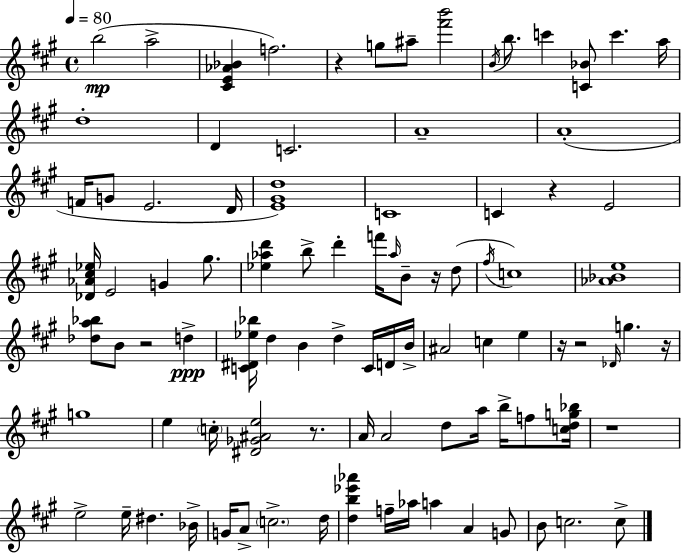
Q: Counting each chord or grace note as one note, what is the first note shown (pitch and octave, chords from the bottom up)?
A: B5